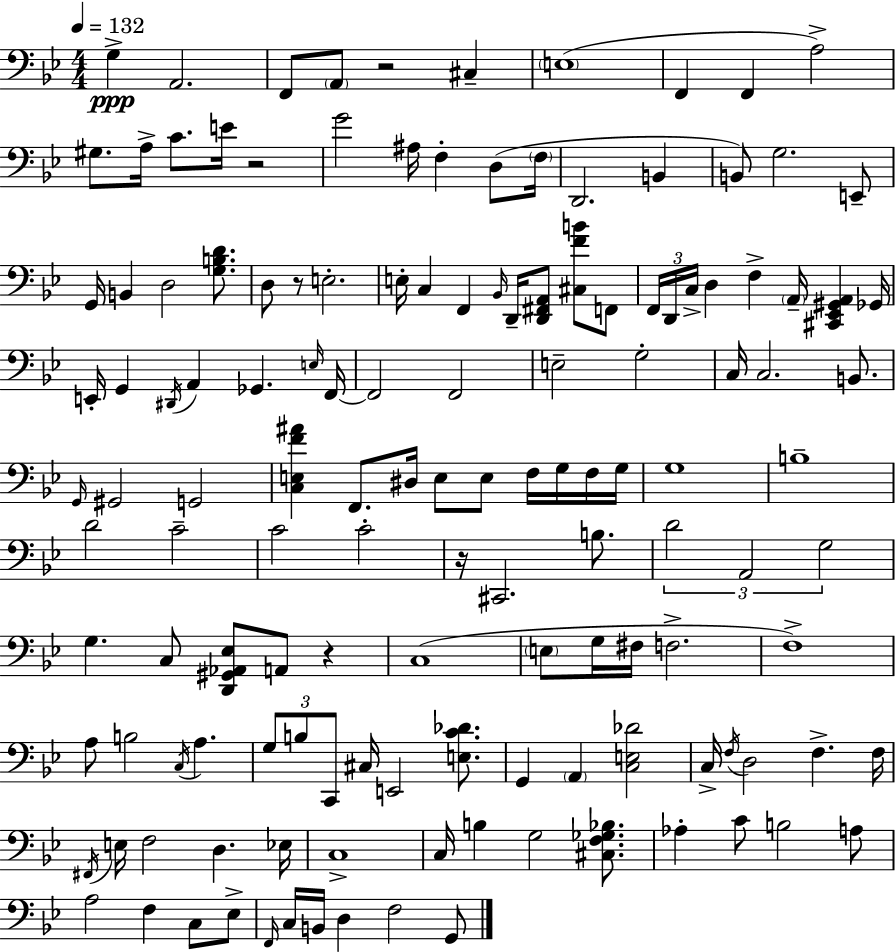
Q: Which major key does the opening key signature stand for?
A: Bb major